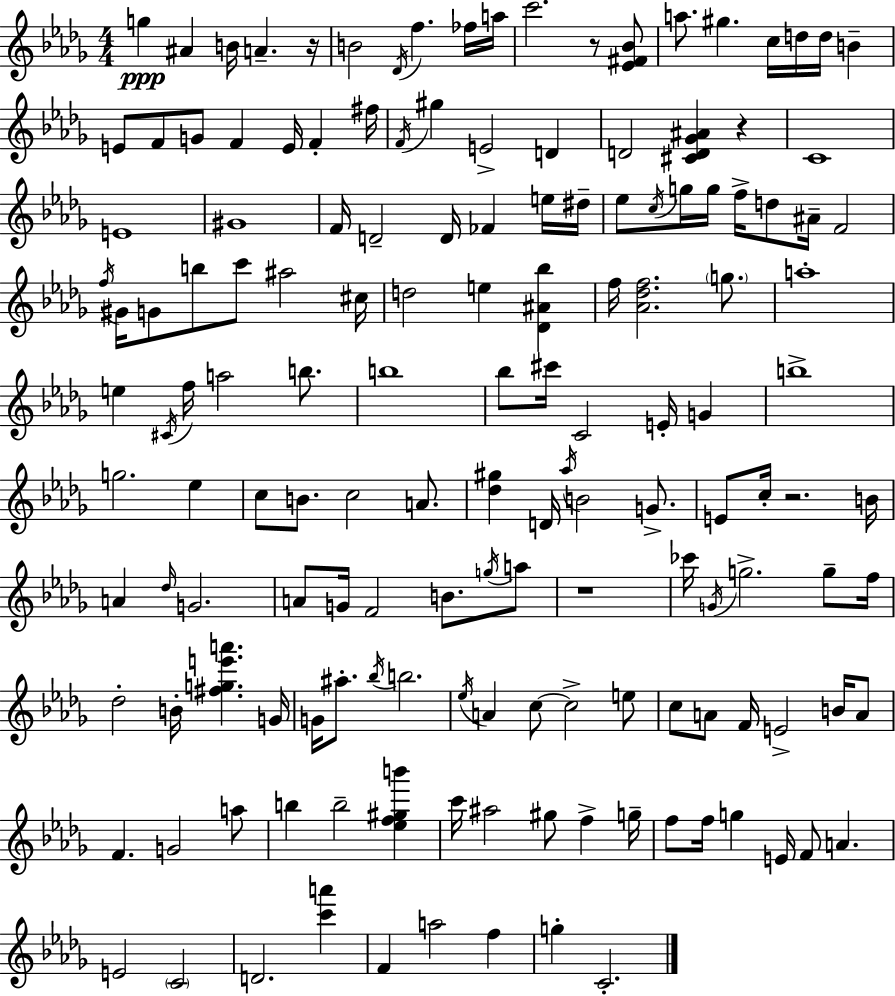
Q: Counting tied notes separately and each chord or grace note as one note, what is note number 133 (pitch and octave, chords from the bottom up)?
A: F5